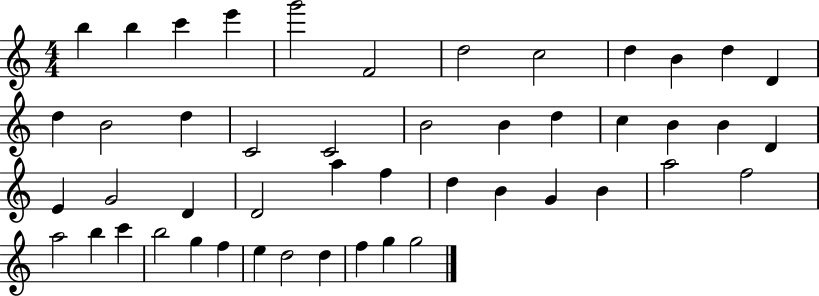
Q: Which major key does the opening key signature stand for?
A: C major